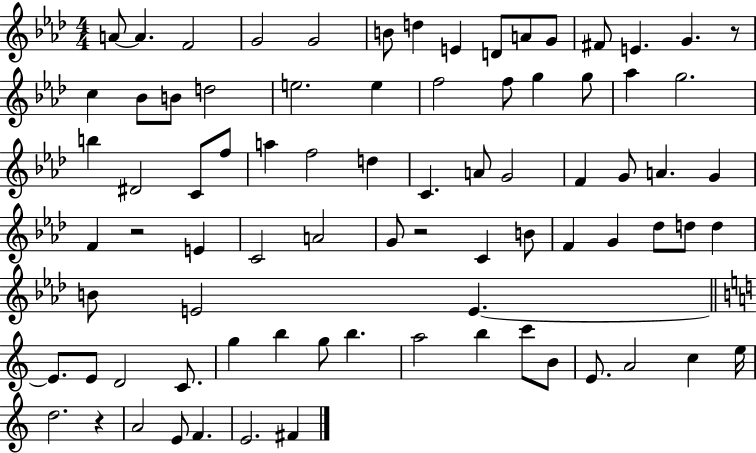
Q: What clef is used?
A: treble